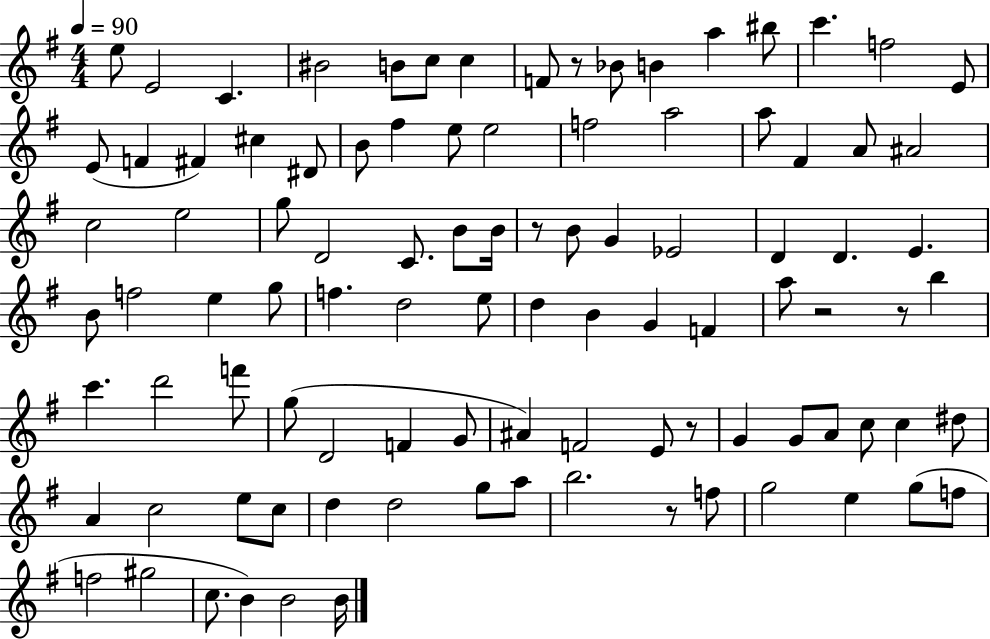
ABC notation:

X:1
T:
M:4/4
L:1/8
Q:1/4=90
K:G
e E4 C3 | ^B4 =B c c2 | =F z _B =B2 a2 ^b | c'3 =f4 E |
(E =F2 ^F2) ^c2 ^D | B f2 e e4 | =f4 a4 | a F2 A ^A4 |
c4 e4 | g D4 C3/2 B B/2 | z B G2 _E4 | D2 D3 E3 |
B =f4 e2 g | =f3 d4 e | d2 B2 G2 =F2 | a z4 z b2 |
c'3 d'4 =f' | (g D4 =F2 G | ^A2) =F4 E z | G2 G A c c2 ^d |
A2 c4 e c | d2 d4 g a | b6 z =f | g4 e2 (g =f |
=f4 ^g4 | c3/2 B2) B4 B/2 |]